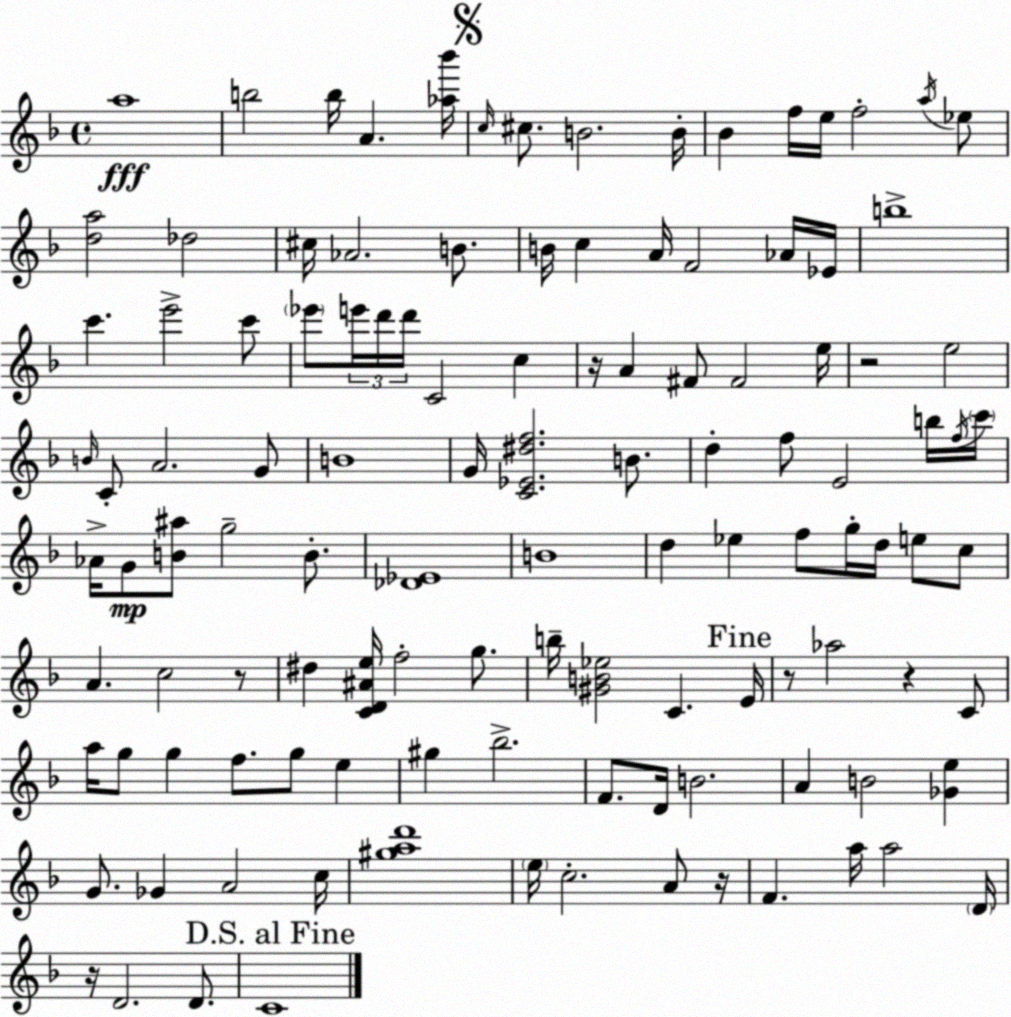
X:1
T:
M:C
L:1/8
K:Dm
!fff!a8 | =b4 =b/2 A3 [_a_b']/2 !segno!| {c/2} ^c3/2 =B6 .=B/2 | B2 f/2 e/2 .f4 {/a/2} _e |
[da]4 _d4 | ^c/2 _A6 =B3/2 | =B/2 c2 A/2 F4 _A/2 _E/2 | !accent!=b8 |
c'3 !accent!e'4 c' | _e' (3=e'/2 d'/2 d'/2 C4 c2 | z/2 A2 ^F ^F4 e/2 | z4 e4 |
{=B/2} .C A6 G | =B8 | G/2 [C_E^df]6 =B3/2 | .d2 f E4 =b/2 {/f/2} c'/2 |
!accent!_A/2 !mp!G [=B^a] !tenuto!g4 .=B3/2 | [_D_E]8 | =B8 | d2 _e2 f .g/2 d/2 =e c |
A3 c4 z | ^d2 [C=D^Ae]/2 .f4 g3/2 | !tenuto!=b/2 [^G=B_e]4 C3 =E/2 "^Fine"| z _a4 z2 C |
a/2 g g2 f3/2 g e2 | ^g2 !accent!b6 | F3/2 D/2 =B6 | A2 =B4 [_Ge]2 |
G3/2 _G2 A4 c/2 | [^gad']8 | e/2 .c6 A z/2 | F3 a/2 a4 D/2 |
z/2 D6 D3/2 | C8 "^D.S. al Fine"|]